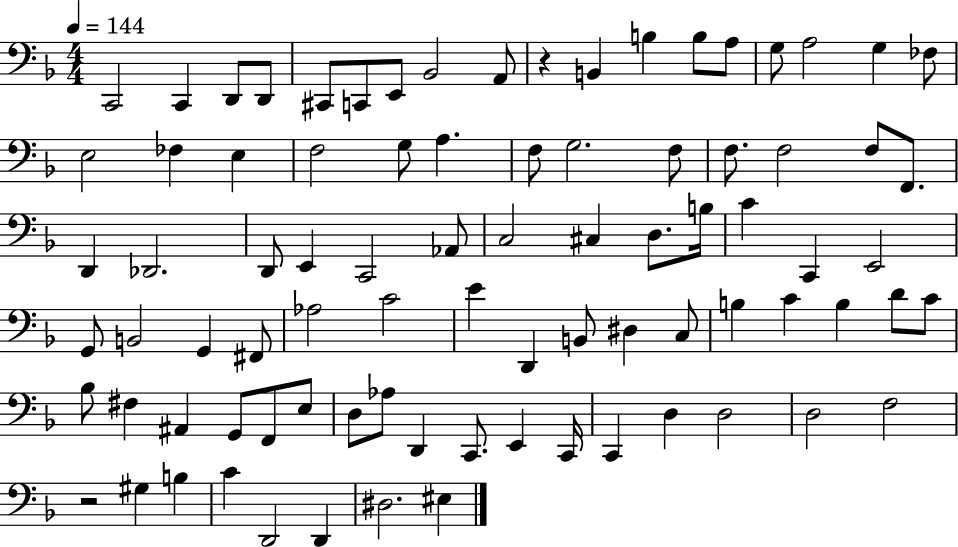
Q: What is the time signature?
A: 4/4